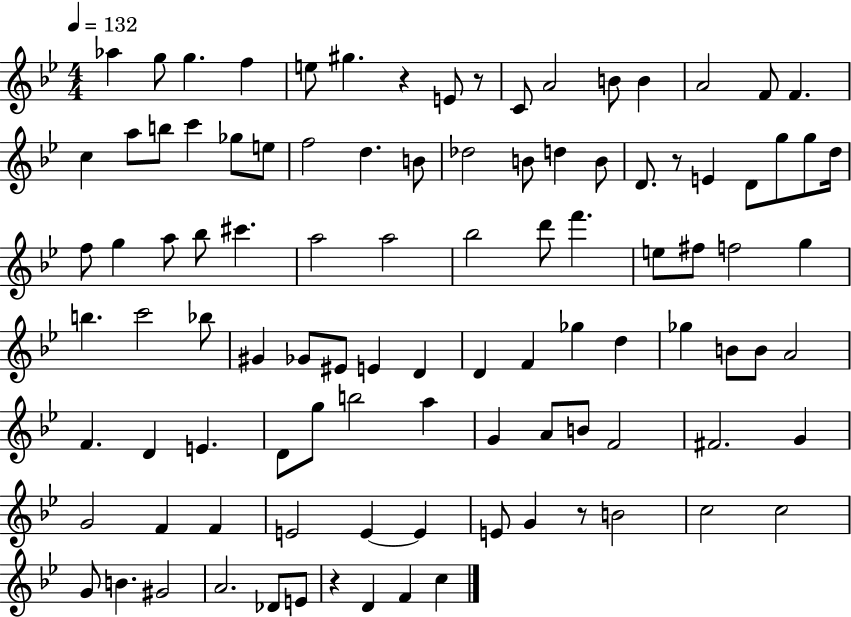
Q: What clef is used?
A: treble